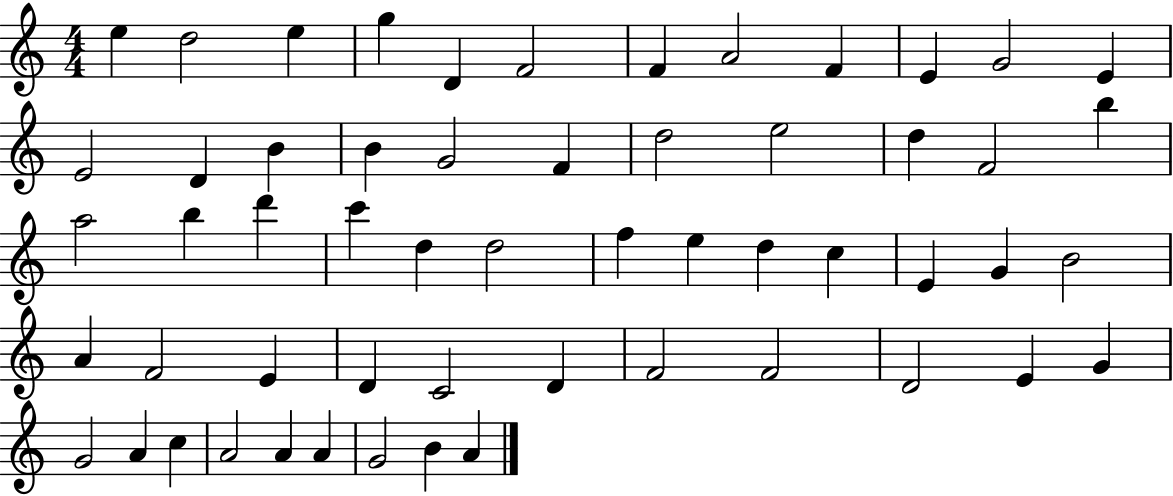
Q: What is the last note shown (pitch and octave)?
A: A4